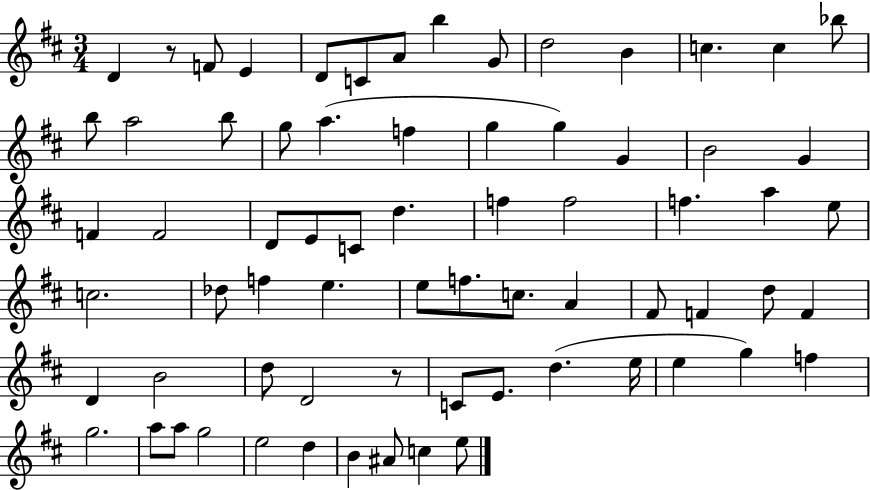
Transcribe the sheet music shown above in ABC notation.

X:1
T:
M:3/4
L:1/8
K:D
D2 z =F E2 | D =C A b2 G | d4 B2 | =c3 =c2 _b |
b a4 b | g (a3 =f2 | g2 g2) G2 | B4 G2 |
=F2 =F4 | D E =C d3 | =f2 =f4 | =f3 a2 e |
=c6 | _d =f2 e3 | e =f3/2 =c3/2 A2 | F =F2 d =F2 |
D2 B4 | d D4 z | =C E3/2 (d3 e/2 | e2 g2) =f2 |
g6 | a a g4 | e4 d2 | B2 ^A =c2 e |]